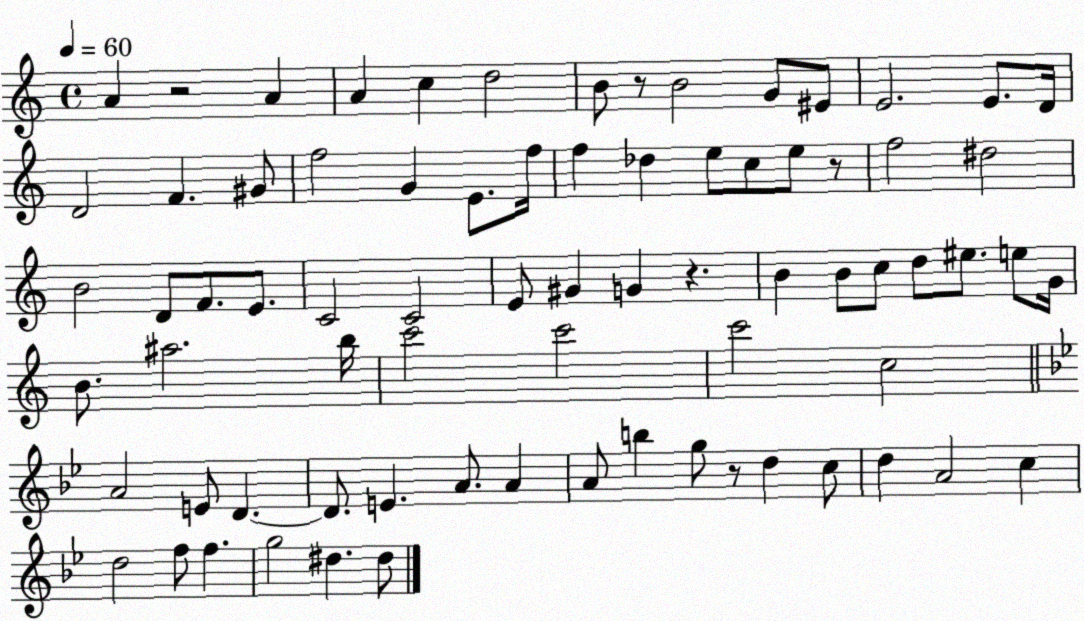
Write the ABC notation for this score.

X:1
T:
M:C
L:1/8
Q:1/4=60
K:C
A2 z4 A2 | A2 c2 d4 | B z B4 G ^E | E6 E3/2 D/2 |
D4 F3 ^G | f4 G2 E3/2 f/2 | f2 _d2 e c e z | f4 ^d4 |
B4 D F3/2 E3/2 | C4 C4 | E ^G2 =G2 z3 | B2 B c d ^e3/2 =e G/2 |
B3/2 ^a6 b/2 | c'4 c'4 | c'4 c4 ||
K:Gm
A4 =E D3- | D3/2 =E3 A3/2 A2 | A =b2 g z d2 c | d2 A4 c2 |
d4 f f3 | g4 ^d3 ^d |]